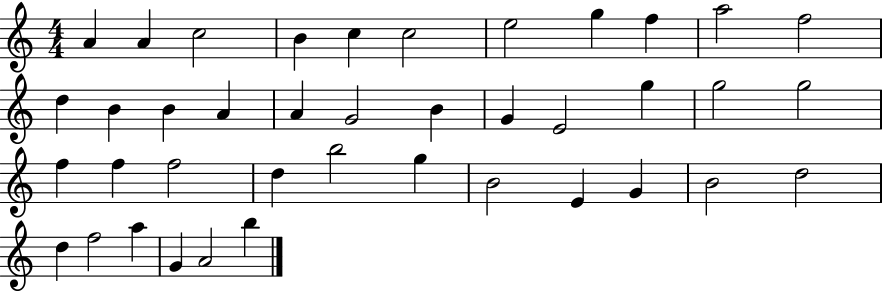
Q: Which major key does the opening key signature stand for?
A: C major